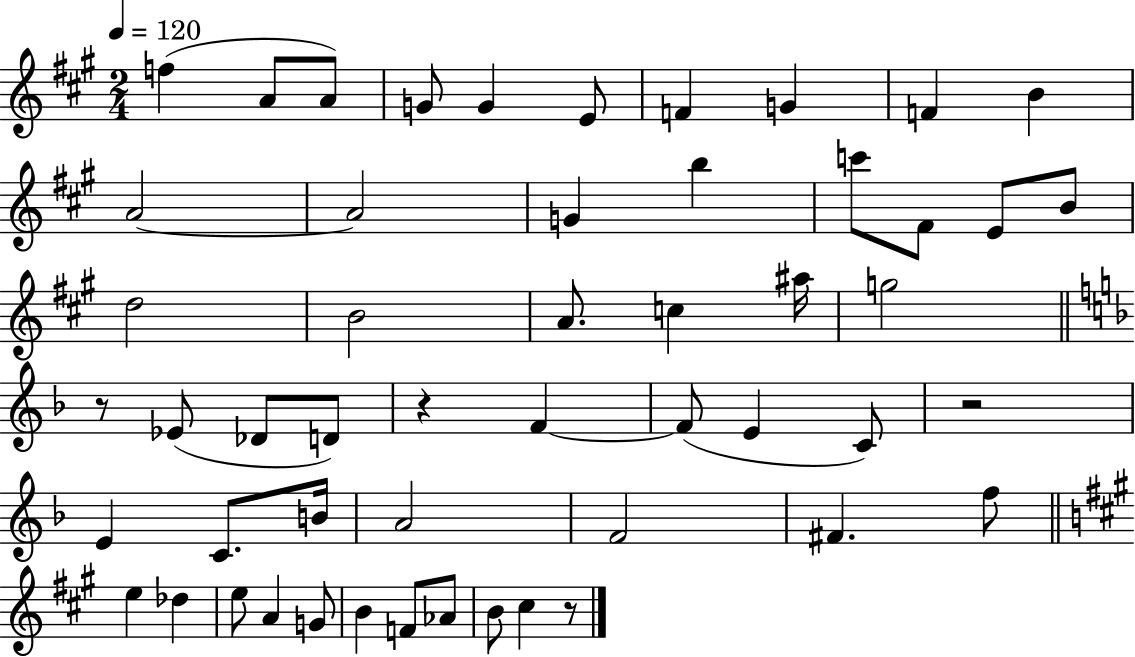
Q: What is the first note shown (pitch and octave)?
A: F5